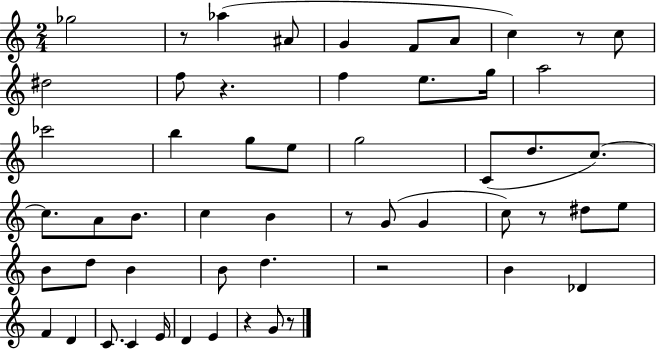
{
  \clef treble
  \numericTimeSignature
  \time 2/4
  \key c \major
  ges''2 | r8 aes''4( ais'8 | g'4 f'8 a'8 | c''4) r8 c''8 | \break dis''2 | f''8 r4. | f''4 e''8. g''16 | a''2 | \break ces'''2 | b''4 g''8 e''8 | g''2 | c'8( d''8. c''8.~) | \break c''8. a'8 b'8. | c''4 b'4 | r8 g'8( g'4 | c''8) r8 dis''8 e''8 | \break b'8 d''8 b'4 | b'8 d''4. | r2 | b'4 des'4 | \break f'4 d'4 | c'8. c'4 e'16 | d'4 e'4 | r4 g'8 r8 | \break \bar "|."
}